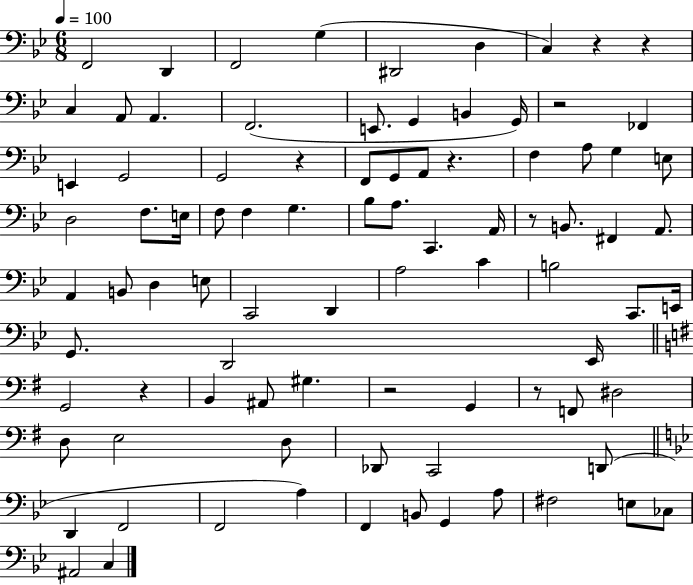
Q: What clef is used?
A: bass